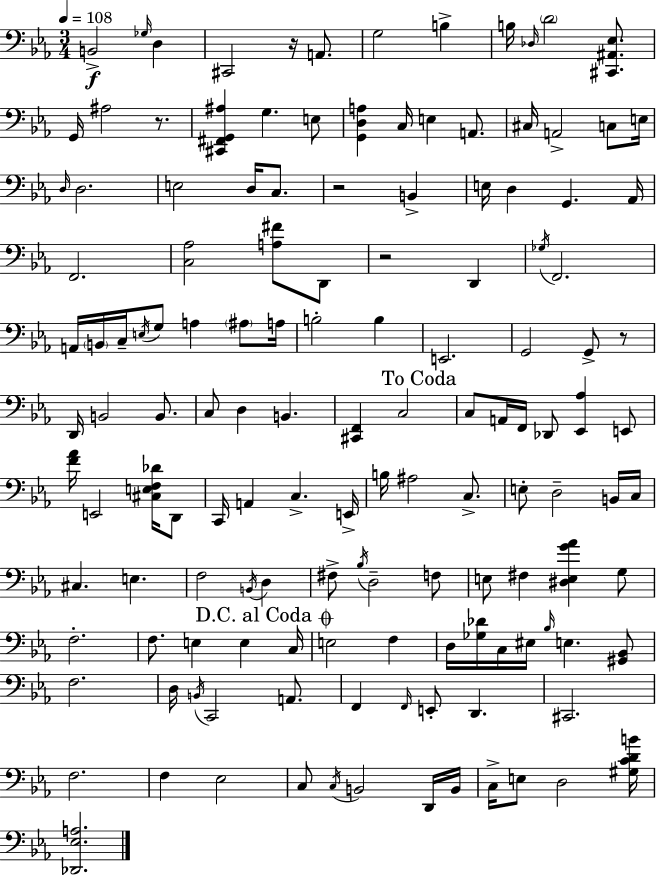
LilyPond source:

{
  \clef bass
  \numericTimeSignature
  \time 3/4
  \key ees \major
  \tempo 4 = 108
  b,2->\f \grace { ges16 } d4 | cis,2 r16 a,8. | g2 b4-> | b16 \grace { des16 } \parenthesize d'2 <cis, ais, ees>8. | \break g,16 ais2 r8. | <cis, fis, g, ais>4 g4. e8 | <g, d a>4 c16 e4 a,8. | cis16 a,2-> c8 e16 | \break \grace { d16 } d2. | e2 d16 c8. | r2 b,4-> | e16 d4 g,4. aes,16 | \break f,2. | <c aes>2 <a fis'>8 d,8 | r2 d,4 | \acciaccatura { ges16 } f,2. | \break a,16 \parenthesize b,16 c16-- \acciaccatura { e16 } g8 a4 \parenthesize ais8 a16 | b2-. b4 | e,2. | g,2 g,8-> r8 | \break d,16 b,2 b,8. | c8 d4 b,4. | <cis, f,>4 c2 | \once \override Score.RehearsalMark.break-visibility = #begin-of-line-invisible \once \override Score.RehearsalMark.self-alignment-X = #RIGHT \mark "To Coda" c8 a,16 f,16 des,8 <ees, aes>4 e,8 | \break <f' aes'>16 e,2 <cis e f des'>16 d,8 | c,16 a,4 c4.-> e,16-> | b16 ais2 c8.-> | e8-. d2-- b,16 c16 | \break cis4. e4. | f2 \acciaccatura { b,16 } d4 | fis8-> \acciaccatura { bes16 } d2-- f8 | e8 fis4 <dis e g' aes'>4 g8 | \break f2.-. | f8. e4 e4 c16 | \once \override Score.RehearsalMark.break-visibility = #begin-of-line-invisible \once \override Score.RehearsalMark.self-alignment-X = #RIGHT \mark "D.C. al Coda" <>^\markup { \musicglyph "scripts.coda" } e2 f4 | d16 <ges des'>16 c16 eis16 \grace { bes16 } e4. <gis, bes,>8 | \break f2. | d16 \acciaccatura { b,16 } c,2 a,8. | f,4 \grace { f,16 } e,8-. d,4. | cis,2. | \break f2. | f4 ees2 | c8 \acciaccatura { c16 } b,2 d,16 b,16 | c16-> e8 d2 <gis c' d' b'>16 | \break <des, ees a>2. | \bar "|."
}